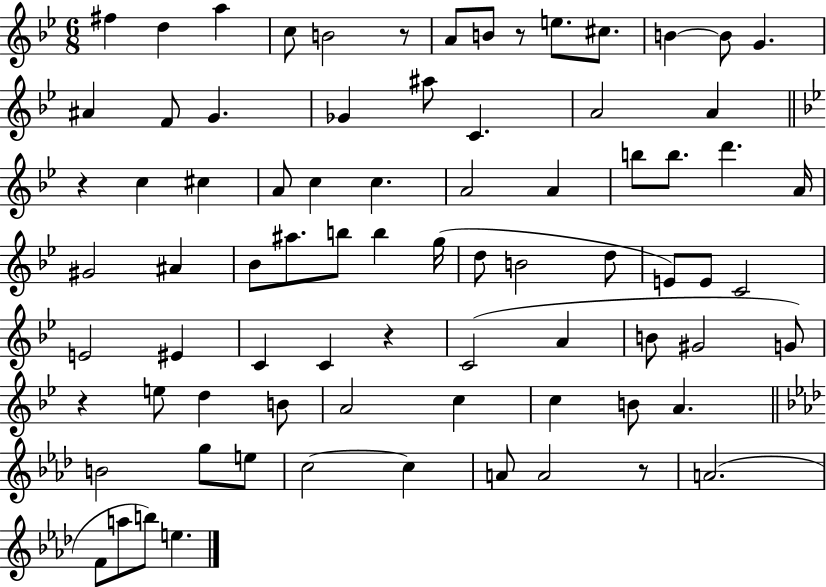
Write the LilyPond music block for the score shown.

{
  \clef treble
  \numericTimeSignature
  \time 6/8
  \key bes \major
  fis''4 d''4 a''4 | c''8 b'2 r8 | a'8 b'8 r8 e''8. cis''8. | b'4~ b'8 g'4. | \break ais'4 f'8 g'4. | ges'4 ais''8 c'4. | a'2 a'4 | \bar "||" \break \key g \minor r4 c''4 cis''4 | a'8 c''4 c''4. | a'2 a'4 | b''8 b''8. d'''4. a'16 | \break gis'2 ais'4 | bes'8 ais''8. b''8 b''4 g''16( | d''8 b'2 d''8 | e'8) e'8 c'2 | \break e'2 eis'4 | c'4 c'4 r4 | c'2( a'4 | b'8 gis'2 g'8) | \break r4 e''8 d''4 b'8 | a'2 c''4 | c''4 b'8 a'4. | \bar "||" \break \key aes \major b'2 g''8 e''8 | c''2~ c''4 | a'8 a'2 r8 | a'2.( | \break f'8 a''8 b''8) e''4. | \bar "|."
}